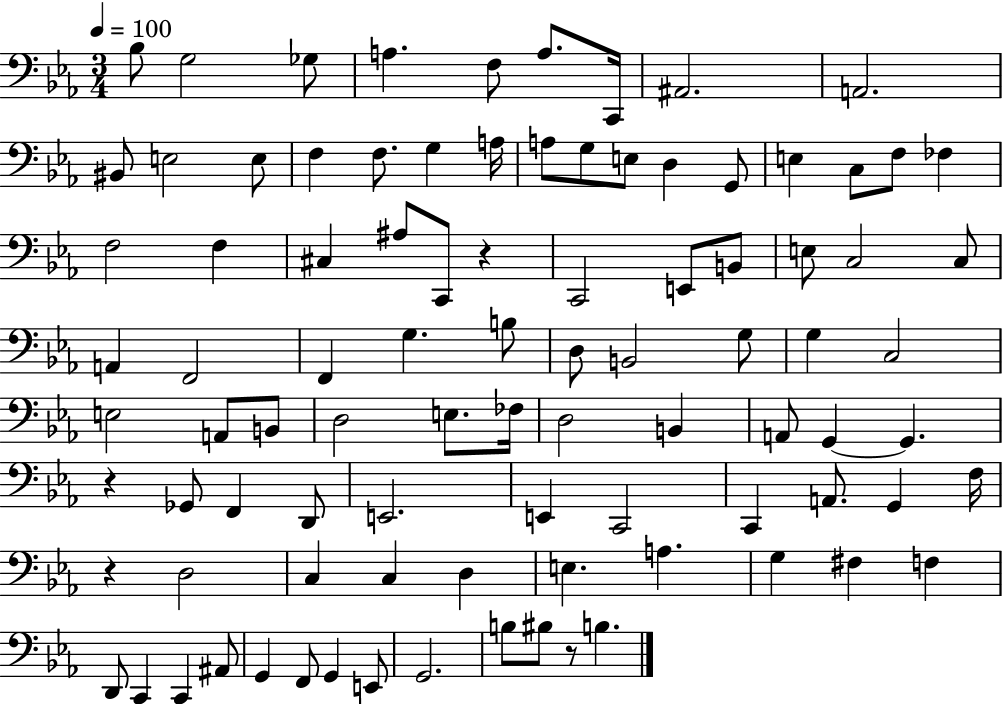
Bb3/e G3/h Gb3/e A3/q. F3/e A3/e. C2/s A#2/h. A2/h. B#2/e E3/h E3/e F3/q F3/e. G3/q A3/s A3/e G3/e E3/e D3/q G2/e E3/q C3/e F3/e Fb3/q F3/h F3/q C#3/q A#3/e C2/e R/q C2/h E2/e B2/e E3/e C3/h C3/e A2/q F2/h F2/q G3/q. B3/e D3/e B2/h G3/e G3/q C3/h E3/h A2/e B2/e D3/h E3/e. Fb3/s D3/h B2/q A2/e G2/q G2/q. R/q Gb2/e F2/q D2/e E2/h. E2/q C2/h C2/q A2/e. G2/q F3/s R/q D3/h C3/q C3/q D3/q E3/q. A3/q. G3/q F#3/q F3/q D2/e C2/q C2/q A#2/e G2/q F2/e G2/q E2/e G2/h. B3/e B#3/e R/e B3/q.